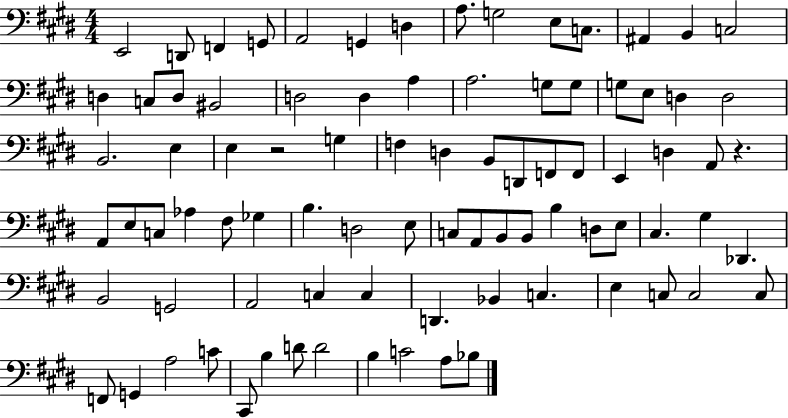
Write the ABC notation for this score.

X:1
T:
M:4/4
L:1/8
K:E clef=bass
E,,4 =D,, =F,,2 =G,, | A,,4 =G,,2 =D,2 | A,3/2 =G,4 E, =C,3/2 | ^A,,2 B,,2 =C,4 |
=D,2 =C, =D, ^B,,4 | =D,4 =D,2 A,2 | A,6 =G, =G, | =G, E, =D,2 =D,4 |
B,,6 E,2 | E,2 z4 =G,2 | =F,2 =D,2 B,, =D,, =F,, =F,, | E,,2 =D,2 A,, z3 |
A,, E, =C, _A,2 F, _G,2 | B,3 =D,4 E, | =C, A,, B,, B,, B,2 =D, E, | C,3 G,2 _D,,3 |
B,,4 =G,,4 | A,,4 =C,2 =C,2 | =D,,3 _B,,2 =C,3 | E,2 =C, =C,4 =C, |
=F,, =G,,2 A,4 =C | C,, B,2 =D =D4 | B,2 =C4 A, _B, |]